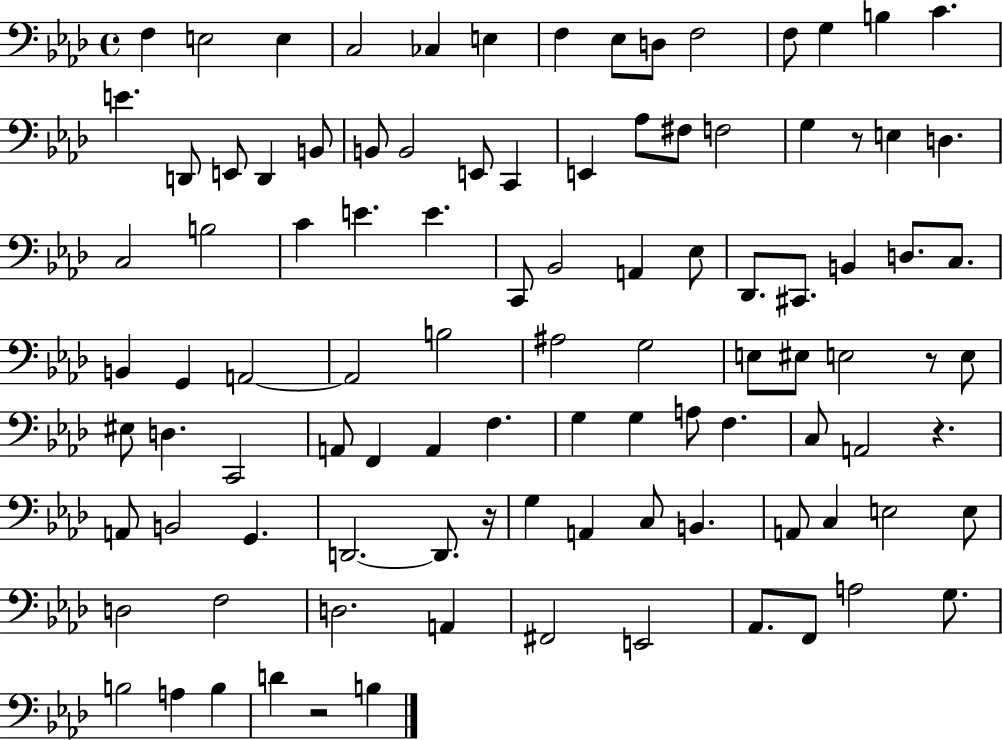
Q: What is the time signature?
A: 4/4